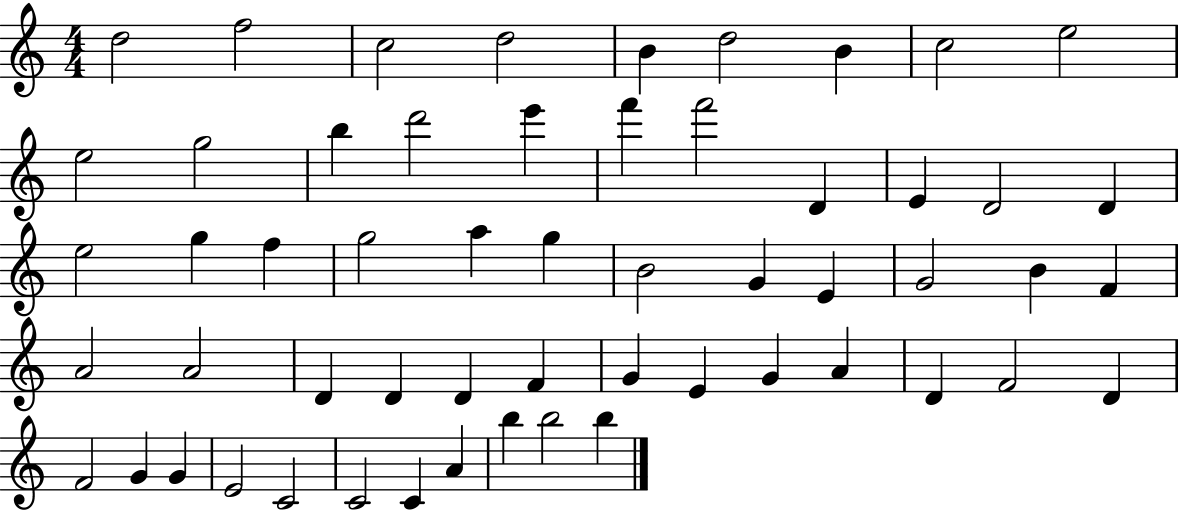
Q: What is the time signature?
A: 4/4